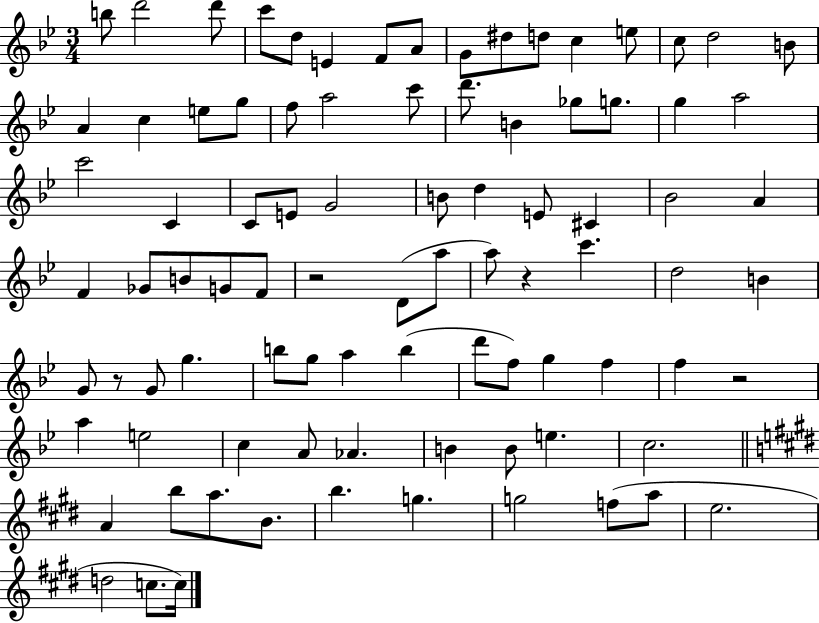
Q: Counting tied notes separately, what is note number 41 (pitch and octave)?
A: F4